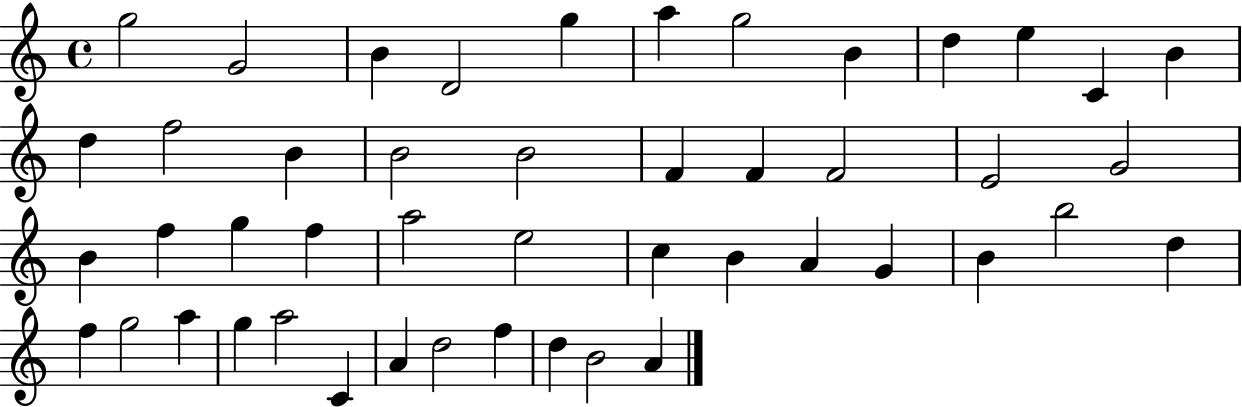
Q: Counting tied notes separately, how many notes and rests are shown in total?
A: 47